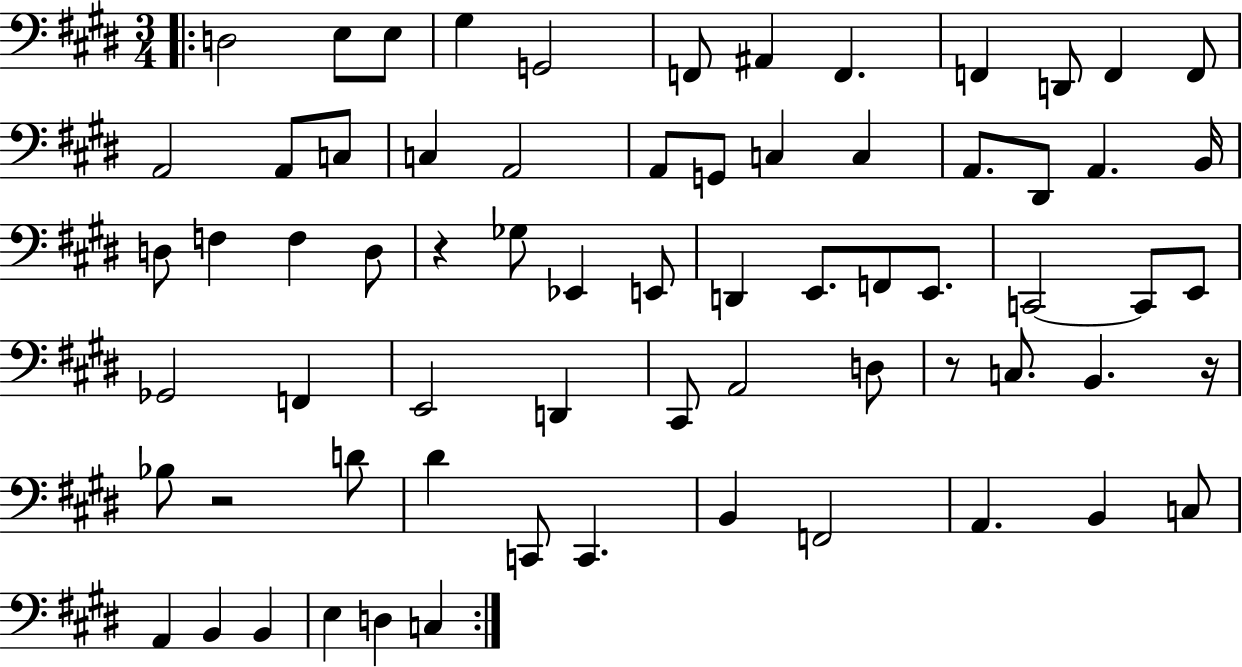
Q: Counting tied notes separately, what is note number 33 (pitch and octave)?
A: D2